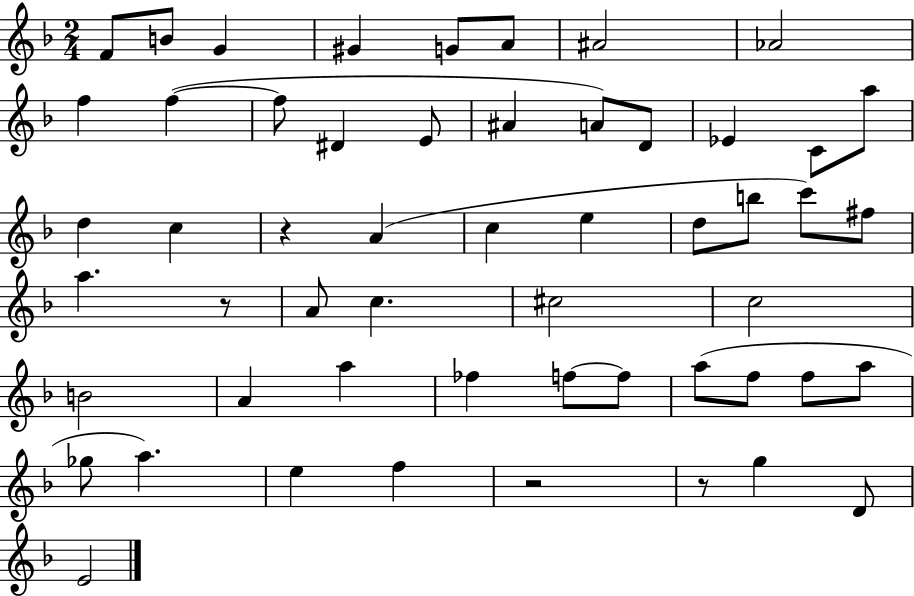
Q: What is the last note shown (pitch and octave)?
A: E4